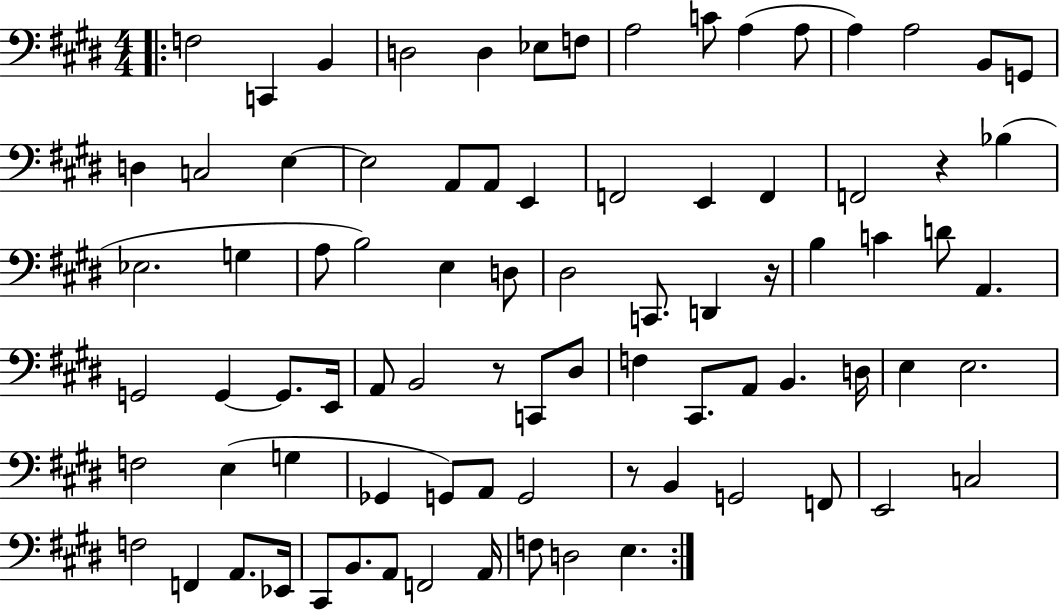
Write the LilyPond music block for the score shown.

{
  \clef bass
  \numericTimeSignature
  \time 4/4
  \key e \major
  \repeat volta 2 { \bar ".|:" f2 c,4 b,4 | d2 d4 ees8 f8 | a2 c'8 a4( a8 | a4) a2 b,8 g,8 | \break d4 c2 e4~ | e2 a,8 a,8 e,4 | f,2 e,4 f,4 | f,2 r4 bes4( | \break ees2. g4 | a8 b2) e4 d8 | dis2 c,8. d,4 r16 | b4 c'4 d'8 a,4. | \break g,2 g,4~ g,8. e,16 | a,8 b,2 r8 c,8 dis8 | f4 cis,8. a,8 b,4. d16 | e4 e2. | \break f2 e4( g4 | ges,4 g,8) a,8 g,2 | r8 b,4 g,2 f,8 | e,2 c2 | \break f2 f,4 a,8. ees,16 | cis,8 b,8. a,8 f,2 a,16 | f8 d2 e4. | }
}